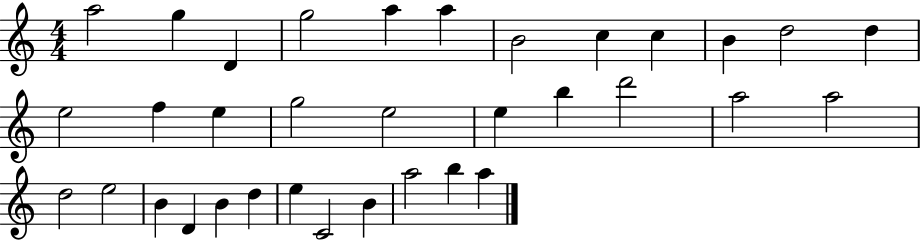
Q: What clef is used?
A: treble